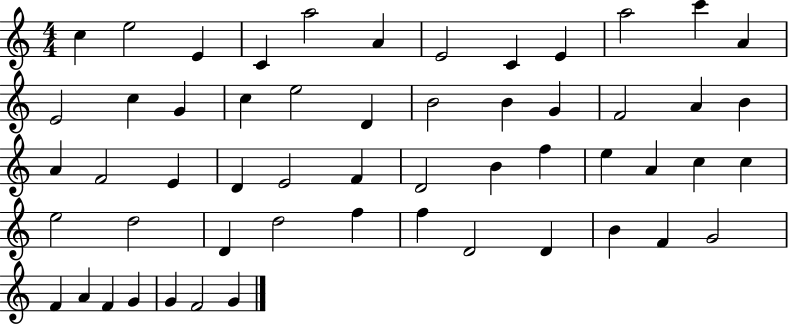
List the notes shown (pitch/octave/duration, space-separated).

C5/q E5/h E4/q C4/q A5/h A4/q E4/h C4/q E4/q A5/h C6/q A4/q E4/h C5/q G4/q C5/q E5/h D4/q B4/h B4/q G4/q F4/h A4/q B4/q A4/q F4/h E4/q D4/q E4/h F4/q D4/h B4/q F5/q E5/q A4/q C5/q C5/q E5/h D5/h D4/q D5/h F5/q F5/q D4/h D4/q B4/q F4/q G4/h F4/q A4/q F4/q G4/q G4/q F4/h G4/q